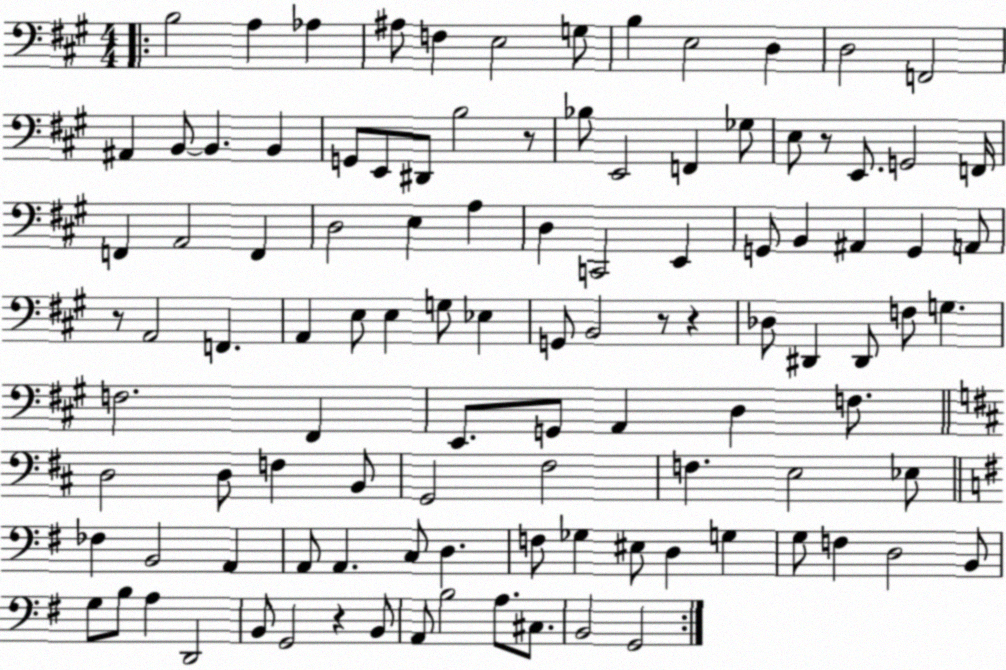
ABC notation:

X:1
T:
M:4/4
L:1/8
K:A clef=bass
|: B,4 A,2 _A,2 | ^A, =F,2 E,4 =G, | B,2 E,4 D,2 | D,4 =F,,4 |
^A,,2 B,,- B,,3 B,,2 | =G,, E,, ^D,, B,4 z | _B, E,,4 =F,,2 _G, | E, z E,,3/2 =G,,4 =F,,/2 |
=F,,2 A,,4 =F,,2 | D,4 E,2 A,2 | D,2 =C,,4 E,,2 | =G,, B,,2 ^A,,2 =G,,2 =A,, |
z A,,4 =F,,3 | A,,2 E, E,2 =G, _E,2 | =G,, B,,4 z z2 | _D, ^D,,2 ^D,, =F, =G,3 |
=F,6 ^F,,2 | E,,3/2 =G,, A,,2 D,2 =F,3/2 ||
K:D clef=bass
D,4 D, =F,2 B,, | G,,4 F,4 | =F,3 E,4 _E, ||
K:G clef=bass
_F,2 B,,4 A,,2 | A,, A,,3 C, D,3 | =F, _G,2 ^E, D,2 =G,2 | G, =F,2 D,4 B,, |
G, B, A,2 D,,4 | B,, G,,4 z2 B,, | A,, B,4 A,3/2 ^C,3/2 | B,,4 G,,4 :|